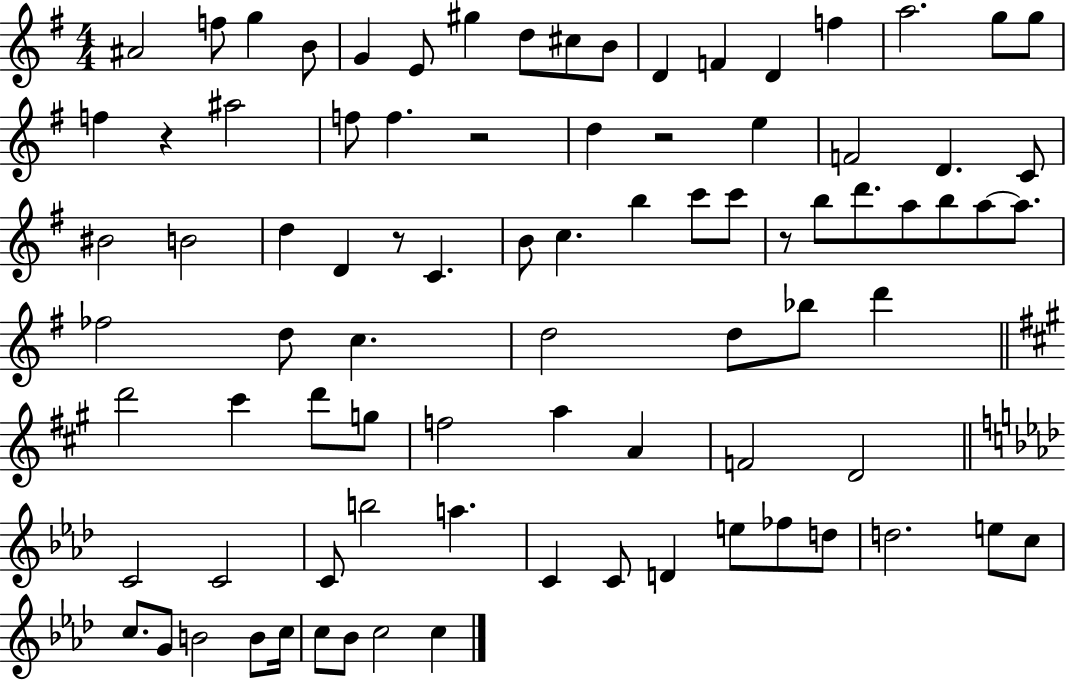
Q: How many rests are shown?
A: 5